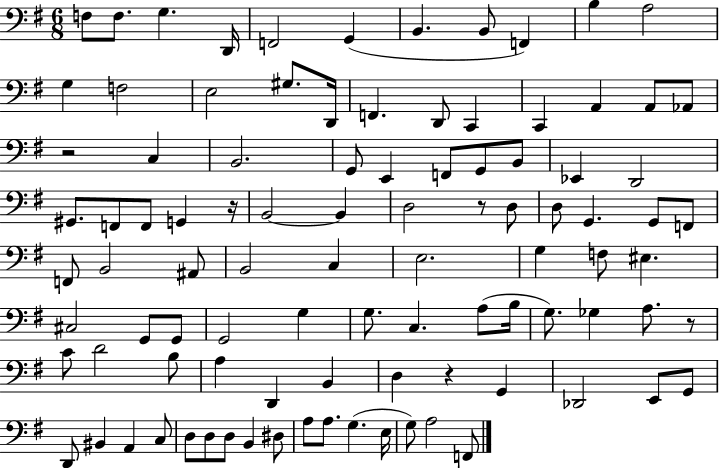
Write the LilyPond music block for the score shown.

{
  \clef bass
  \numericTimeSignature
  \time 6/8
  \key g \major
  f8 f8. g4. d,16 | f,2 g,4( | b,4. b,8 f,4) | b4 a2 | \break g4 f2 | e2 gis8. d,16 | f,4. d,8 c,4 | c,4 a,4 a,8 aes,8 | \break r2 c4 | b,2. | g,8 e,4 f,8 g,8 b,8 | ees,4 d,2 | \break gis,8. f,8 f,8 g,4 r16 | b,2~ b,4 | d2 r8 d8 | d8 g,4. g,8 f,8 | \break f,8 b,2 ais,8 | b,2 c4 | e2. | g4 f8 eis4. | \break cis2 g,8 g,8 | g,2 g4 | g8. c4. a8( b16 | g8.) ges4 a8. r8 | \break c'8 d'2 b8 | a4 d,4 b,4 | d4 r4 g,4 | des,2 e,8 g,8 | \break d,8 bis,4 a,4 c8 | d8 d8 d8 b,4 dis8 | a8 a8. g4.( e16 | g8) a2 f,8 | \break \bar "|."
}